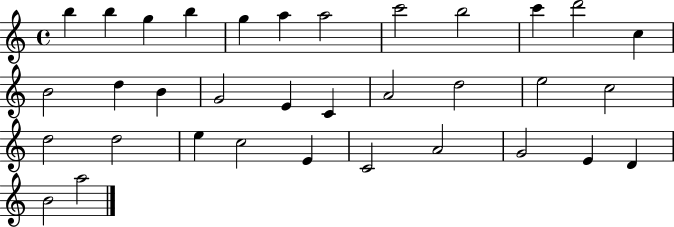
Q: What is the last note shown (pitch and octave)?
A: A5